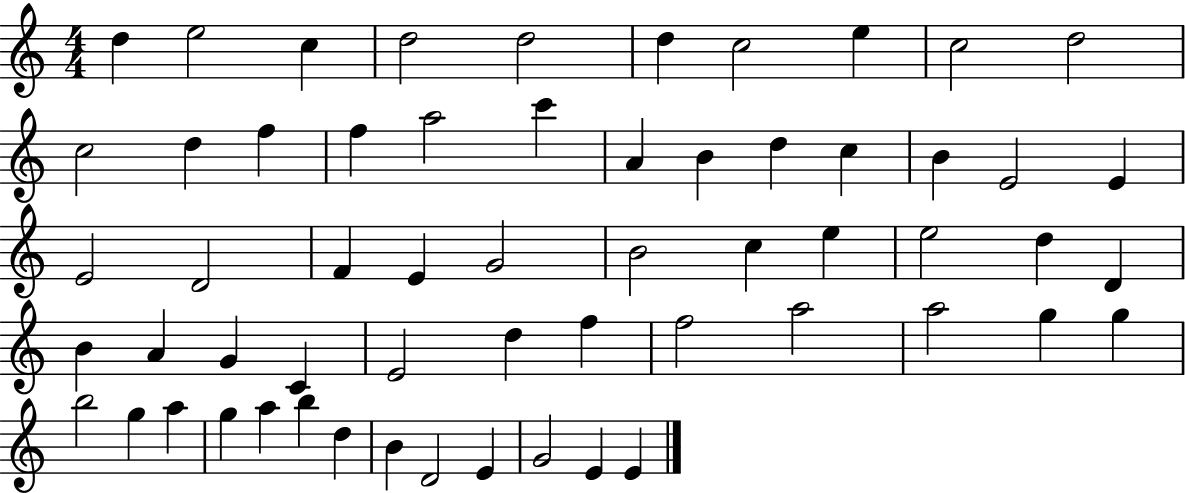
D5/q E5/h C5/q D5/h D5/h D5/q C5/h E5/q C5/h D5/h C5/h D5/q F5/q F5/q A5/h C6/q A4/q B4/q D5/q C5/q B4/q E4/h E4/q E4/h D4/h F4/q E4/q G4/h B4/h C5/q E5/q E5/h D5/q D4/q B4/q A4/q G4/q C4/q E4/h D5/q F5/q F5/h A5/h A5/h G5/q G5/q B5/h G5/q A5/q G5/q A5/q B5/q D5/q B4/q D4/h E4/q G4/h E4/q E4/q